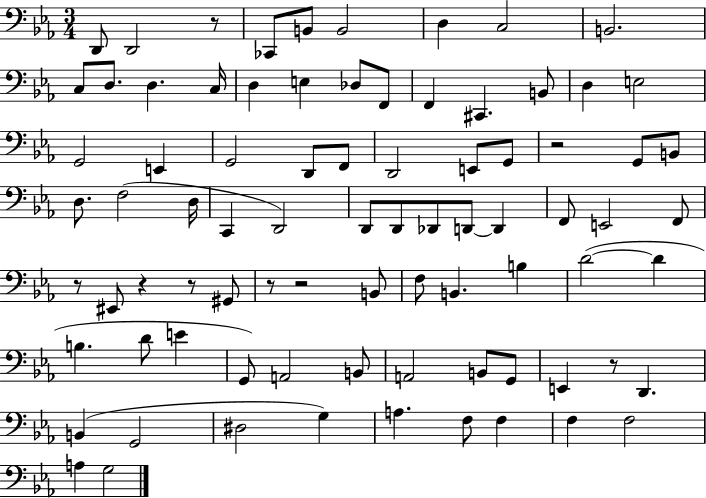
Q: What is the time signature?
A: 3/4